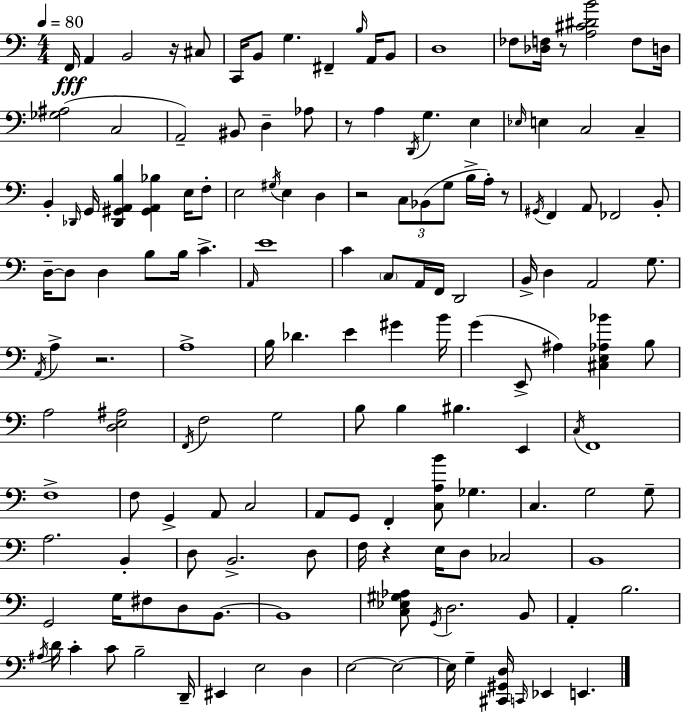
F2/s A2/q B2/h R/s C#3/e C2/s B2/e G3/q. F#2/q {B3/s} A2/s B2/e D3/w Fb3/e [Db3,F3]/s R/e [A3,C#4,D#4,B4]/h F3/e D3/s [Gb3,A#3]/h C3/h A2/h B#2/e D3/q Ab3/e R/e A3/q {D2/s} G3/q. E3/q {Eb3/s} E3/q C3/h C3/q B2/q {Db2/s} G2/s [Db2,G#2,A2,B3]/q [G#2,A2,Bb3]/q E3/s F3/e E3/h {G#3/s} E3/q D3/q R/h 3(C3/e Bb2/e G3/e) B3/s A3/s R/e {G#2/s} F2/q A2/e Fb2/h B2/e D3/s D3/e D3/q B3/e B3/s C4/q. {A2/s} E4/w C4/q C3/e A2/s F2/s D2/h B2/s D3/q A2/h G3/e. {A2/s} A3/q R/h. A3/w B3/s Db4/q. E4/q G#4/q B4/s G4/q E2/e A#3/q [C#3,E3,Ab3,Bb4]/q B3/e A3/h [D3,E3,A#3]/h {F2/s} F3/h G3/h B3/e B3/q B#3/q. E2/q {C3/s} F2/w F3/w F3/e G2/q A2/e C3/h A2/e G2/e F2/q [C3,A3,B4]/e Gb3/q. C3/q. G3/h G3/e A3/h. B2/q D3/e B2/h. D3/e F3/s R/q E3/s D3/e Cb3/h B2/w G2/h G3/s F#3/e D3/e B2/e. B2/w [C3,Eb3,G#3,Ab3]/e {G2/s} D3/h. B2/e A2/q B3/h. {A#3/s} D4/s C4/q C4/e B3/h D2/s E#2/q E3/h D3/q E3/h E3/h E3/s G3/q [C#2,G#2,D3]/s {C2/s} Eb2/q E2/q.